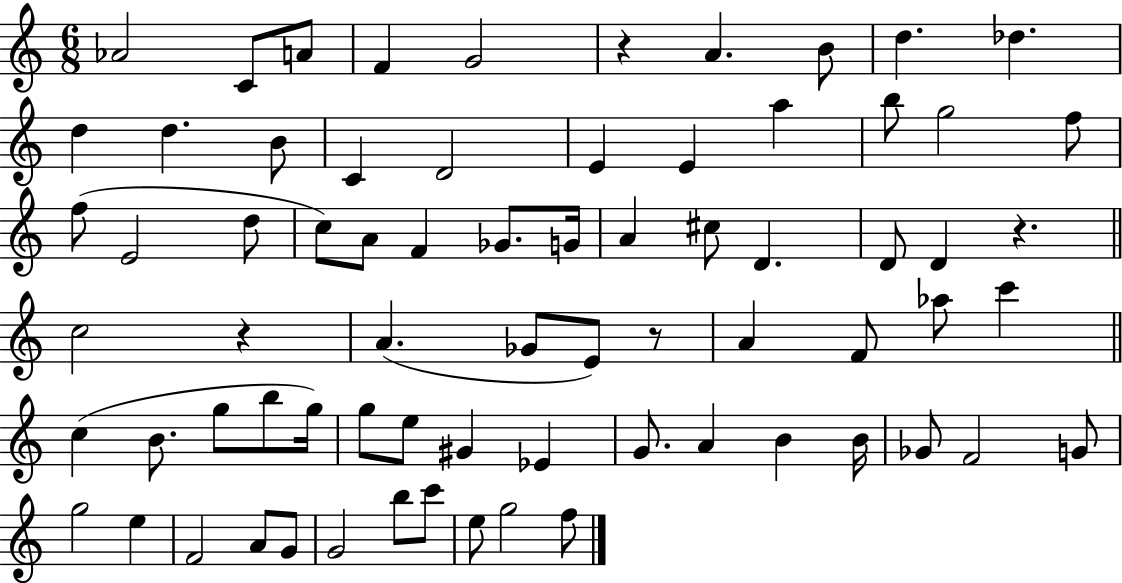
Ab4/h C4/e A4/e F4/q G4/h R/q A4/q. B4/e D5/q. Db5/q. D5/q D5/q. B4/e C4/q D4/h E4/q E4/q A5/q B5/e G5/h F5/e F5/e E4/h D5/e C5/e A4/e F4/q Gb4/e. G4/s A4/q C#5/e D4/q. D4/e D4/q R/q. C5/h R/q A4/q. Gb4/e E4/e R/e A4/q F4/e Ab5/e C6/q C5/q B4/e. G5/e B5/e G5/s G5/e E5/e G#4/q Eb4/q G4/e. A4/q B4/q B4/s Gb4/e F4/h G4/e G5/h E5/q F4/h A4/e G4/e G4/h B5/e C6/e E5/e G5/h F5/e